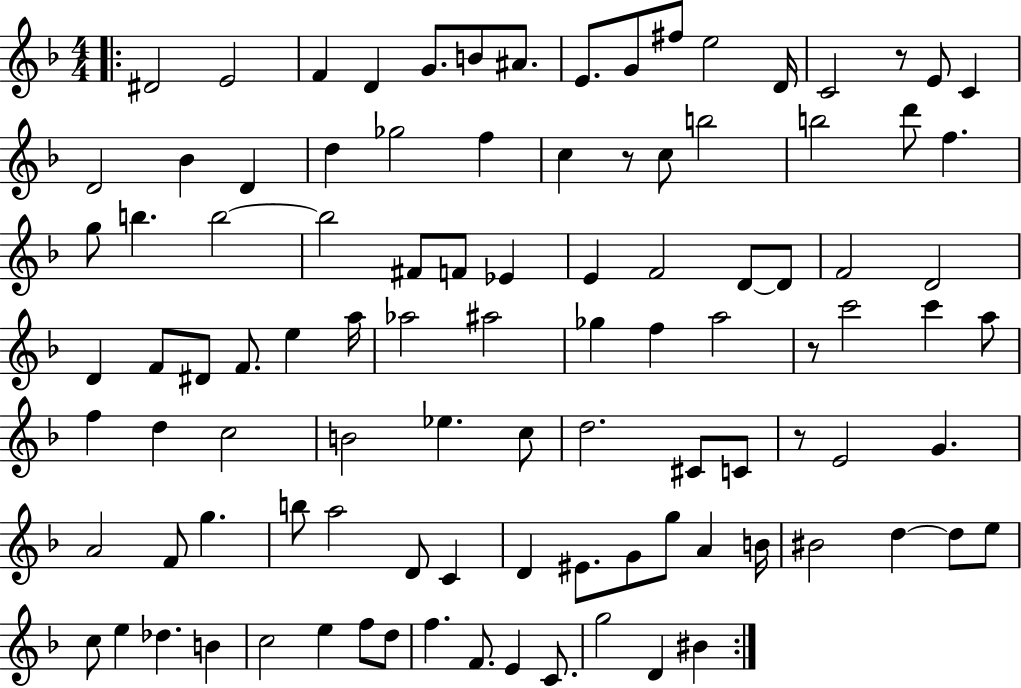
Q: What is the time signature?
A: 4/4